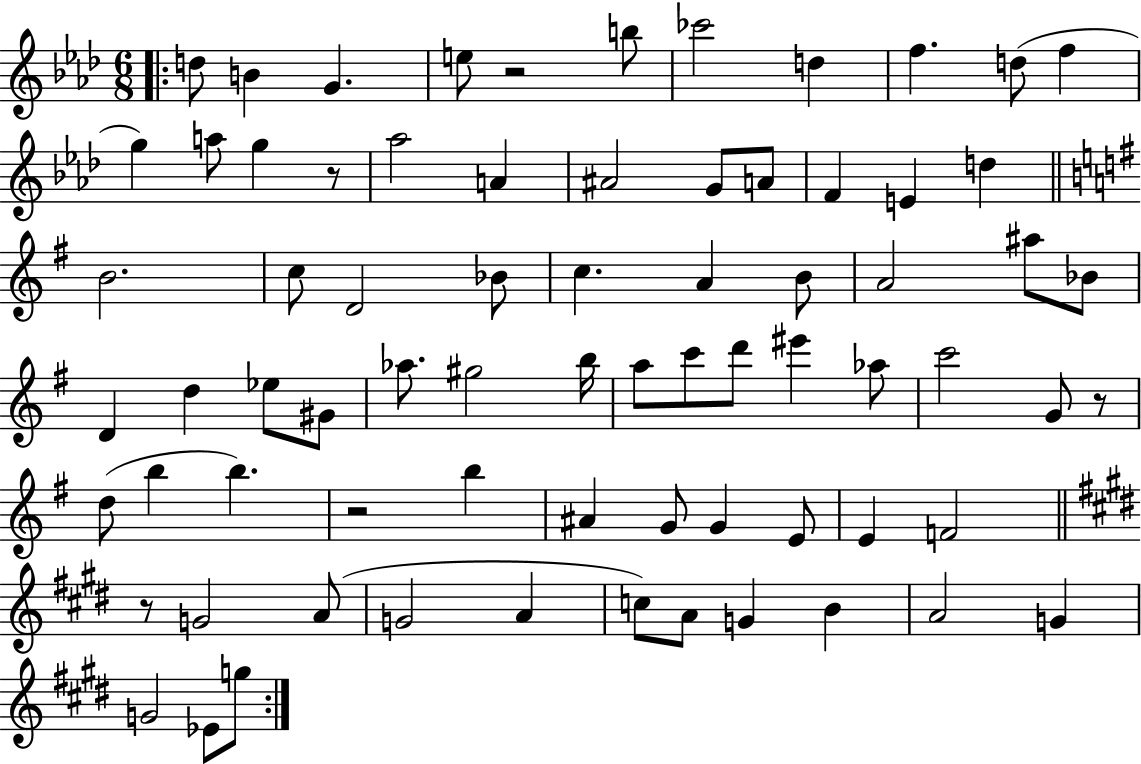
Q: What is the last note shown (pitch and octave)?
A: G5